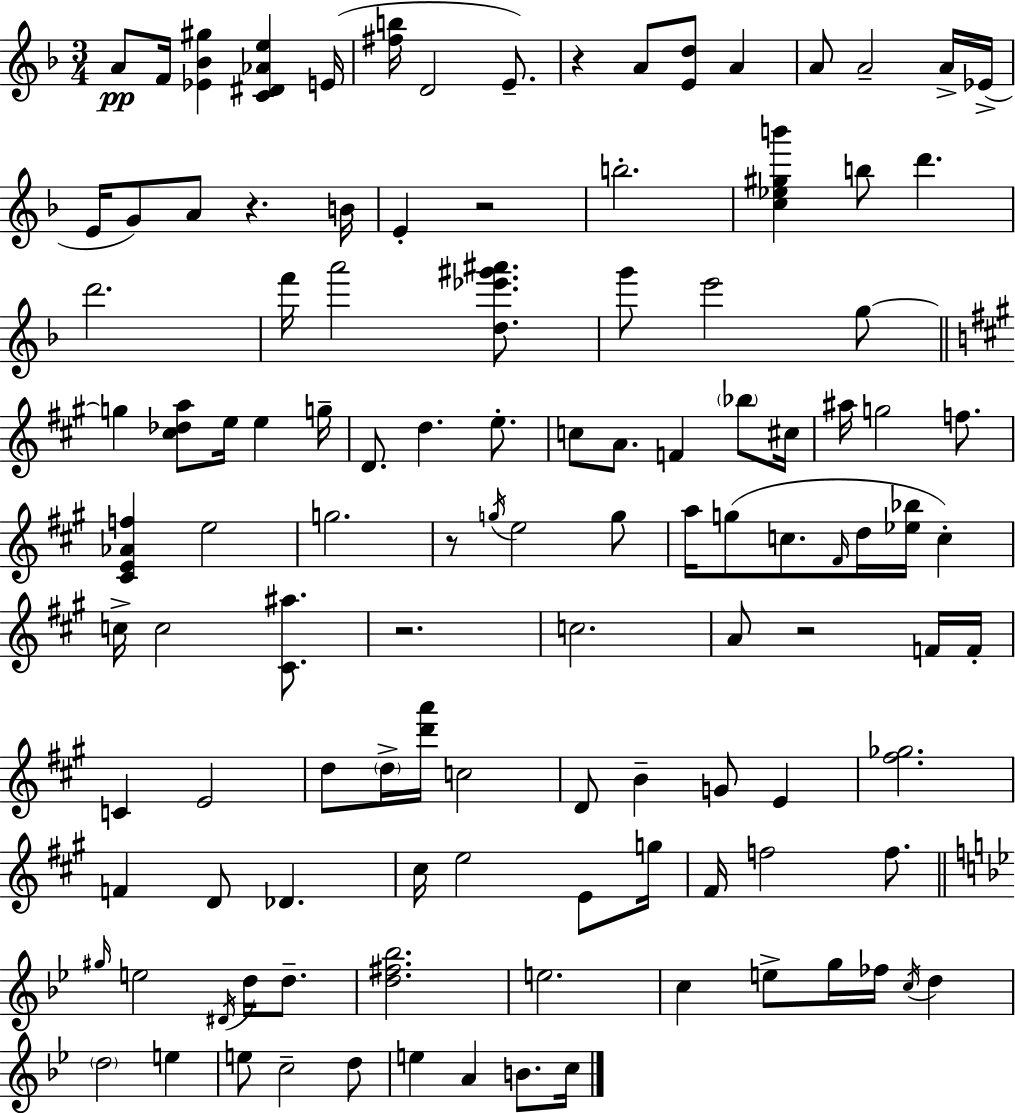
{
  \clef treble
  \numericTimeSignature
  \time 3/4
  \key d \minor
  a'8\pp f'16 <ees' bes' gis''>4 <c' dis' aes' e''>4 e'16( | <fis'' b''>16 d'2 e'8.--) | r4 a'8 <e' d''>8 a'4 | a'8 a'2-- a'16-> ees'16->( | \break e'16 g'8) a'8 r4. b'16 | e'4-. r2 | b''2.-. | <c'' ees'' gis'' b'''>4 b''8 d'''4. | \break d'''2. | f'''16 a'''2 <d'' ees''' gis''' ais'''>8. | g'''8 e'''2 g''8~ | \bar "||" \break \key a \major g''4 <cis'' des'' a''>8 e''16 e''4 g''16-- | d'8. d''4. e''8.-. | c''8 a'8. f'4 \parenthesize bes''8 cis''16 | ais''16 g''2 f''8. | \break <cis' e' aes' f''>4 e''2 | g''2. | r8 \acciaccatura { g''16 } e''2 g''8 | a''16 g''8( c''8. \grace { fis'16 } d''16 <ees'' bes''>16 c''4-.) | \break c''16-> c''2 <cis' ais''>8. | r2. | c''2. | a'8 r2 f'16 f'16-. | \break c'4 e'2 | d''8 \parenthesize d''16-> <d''' a'''>16 c''2 | d'8 b'4-- g'8 e'4 | <fis'' ges''>2. | \break f'4 d'8 des'4. | cis''16 e''2 e'8 g''16 | fis'16 f''2 f''8. | \bar "||" \break \key bes \major \grace { gis''16 } e''2 \acciaccatura { dis'16 } d''16 d''8.-- | <d'' fis'' bes''>2. | e''2. | c''4 e''8-> g''16 fes''16 \acciaccatura { c''16 } d''4 | \break \parenthesize d''2 e''4 | e''8 c''2-- d''8 | e''4 a'4 b'8. c''16 | \bar "|."
}